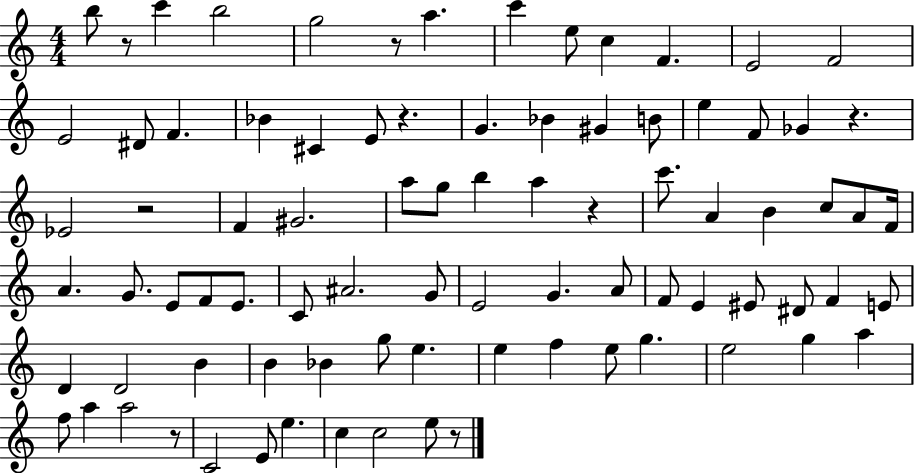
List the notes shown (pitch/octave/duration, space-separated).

B5/e R/e C6/q B5/h G5/h R/e A5/q. C6/q E5/e C5/q F4/q. E4/h F4/h E4/h D#4/e F4/q. Bb4/q C#4/q E4/e R/q. G4/q. Bb4/q G#4/q B4/e E5/q F4/e Gb4/q R/q. Eb4/h R/h F4/q G#4/h. A5/e G5/e B5/q A5/q R/q C6/e. A4/q B4/q C5/e A4/e F4/s A4/q. G4/e. E4/e F4/e E4/e. C4/e A#4/h. G4/e E4/h G4/q. A4/e F4/e E4/q E#4/e D#4/e F4/q E4/e D4/q D4/h B4/q B4/q Bb4/q G5/e E5/q. E5/q F5/q E5/e G5/q. E5/h G5/q A5/q F5/e A5/q A5/h R/e C4/h E4/e E5/q. C5/q C5/h E5/e R/e